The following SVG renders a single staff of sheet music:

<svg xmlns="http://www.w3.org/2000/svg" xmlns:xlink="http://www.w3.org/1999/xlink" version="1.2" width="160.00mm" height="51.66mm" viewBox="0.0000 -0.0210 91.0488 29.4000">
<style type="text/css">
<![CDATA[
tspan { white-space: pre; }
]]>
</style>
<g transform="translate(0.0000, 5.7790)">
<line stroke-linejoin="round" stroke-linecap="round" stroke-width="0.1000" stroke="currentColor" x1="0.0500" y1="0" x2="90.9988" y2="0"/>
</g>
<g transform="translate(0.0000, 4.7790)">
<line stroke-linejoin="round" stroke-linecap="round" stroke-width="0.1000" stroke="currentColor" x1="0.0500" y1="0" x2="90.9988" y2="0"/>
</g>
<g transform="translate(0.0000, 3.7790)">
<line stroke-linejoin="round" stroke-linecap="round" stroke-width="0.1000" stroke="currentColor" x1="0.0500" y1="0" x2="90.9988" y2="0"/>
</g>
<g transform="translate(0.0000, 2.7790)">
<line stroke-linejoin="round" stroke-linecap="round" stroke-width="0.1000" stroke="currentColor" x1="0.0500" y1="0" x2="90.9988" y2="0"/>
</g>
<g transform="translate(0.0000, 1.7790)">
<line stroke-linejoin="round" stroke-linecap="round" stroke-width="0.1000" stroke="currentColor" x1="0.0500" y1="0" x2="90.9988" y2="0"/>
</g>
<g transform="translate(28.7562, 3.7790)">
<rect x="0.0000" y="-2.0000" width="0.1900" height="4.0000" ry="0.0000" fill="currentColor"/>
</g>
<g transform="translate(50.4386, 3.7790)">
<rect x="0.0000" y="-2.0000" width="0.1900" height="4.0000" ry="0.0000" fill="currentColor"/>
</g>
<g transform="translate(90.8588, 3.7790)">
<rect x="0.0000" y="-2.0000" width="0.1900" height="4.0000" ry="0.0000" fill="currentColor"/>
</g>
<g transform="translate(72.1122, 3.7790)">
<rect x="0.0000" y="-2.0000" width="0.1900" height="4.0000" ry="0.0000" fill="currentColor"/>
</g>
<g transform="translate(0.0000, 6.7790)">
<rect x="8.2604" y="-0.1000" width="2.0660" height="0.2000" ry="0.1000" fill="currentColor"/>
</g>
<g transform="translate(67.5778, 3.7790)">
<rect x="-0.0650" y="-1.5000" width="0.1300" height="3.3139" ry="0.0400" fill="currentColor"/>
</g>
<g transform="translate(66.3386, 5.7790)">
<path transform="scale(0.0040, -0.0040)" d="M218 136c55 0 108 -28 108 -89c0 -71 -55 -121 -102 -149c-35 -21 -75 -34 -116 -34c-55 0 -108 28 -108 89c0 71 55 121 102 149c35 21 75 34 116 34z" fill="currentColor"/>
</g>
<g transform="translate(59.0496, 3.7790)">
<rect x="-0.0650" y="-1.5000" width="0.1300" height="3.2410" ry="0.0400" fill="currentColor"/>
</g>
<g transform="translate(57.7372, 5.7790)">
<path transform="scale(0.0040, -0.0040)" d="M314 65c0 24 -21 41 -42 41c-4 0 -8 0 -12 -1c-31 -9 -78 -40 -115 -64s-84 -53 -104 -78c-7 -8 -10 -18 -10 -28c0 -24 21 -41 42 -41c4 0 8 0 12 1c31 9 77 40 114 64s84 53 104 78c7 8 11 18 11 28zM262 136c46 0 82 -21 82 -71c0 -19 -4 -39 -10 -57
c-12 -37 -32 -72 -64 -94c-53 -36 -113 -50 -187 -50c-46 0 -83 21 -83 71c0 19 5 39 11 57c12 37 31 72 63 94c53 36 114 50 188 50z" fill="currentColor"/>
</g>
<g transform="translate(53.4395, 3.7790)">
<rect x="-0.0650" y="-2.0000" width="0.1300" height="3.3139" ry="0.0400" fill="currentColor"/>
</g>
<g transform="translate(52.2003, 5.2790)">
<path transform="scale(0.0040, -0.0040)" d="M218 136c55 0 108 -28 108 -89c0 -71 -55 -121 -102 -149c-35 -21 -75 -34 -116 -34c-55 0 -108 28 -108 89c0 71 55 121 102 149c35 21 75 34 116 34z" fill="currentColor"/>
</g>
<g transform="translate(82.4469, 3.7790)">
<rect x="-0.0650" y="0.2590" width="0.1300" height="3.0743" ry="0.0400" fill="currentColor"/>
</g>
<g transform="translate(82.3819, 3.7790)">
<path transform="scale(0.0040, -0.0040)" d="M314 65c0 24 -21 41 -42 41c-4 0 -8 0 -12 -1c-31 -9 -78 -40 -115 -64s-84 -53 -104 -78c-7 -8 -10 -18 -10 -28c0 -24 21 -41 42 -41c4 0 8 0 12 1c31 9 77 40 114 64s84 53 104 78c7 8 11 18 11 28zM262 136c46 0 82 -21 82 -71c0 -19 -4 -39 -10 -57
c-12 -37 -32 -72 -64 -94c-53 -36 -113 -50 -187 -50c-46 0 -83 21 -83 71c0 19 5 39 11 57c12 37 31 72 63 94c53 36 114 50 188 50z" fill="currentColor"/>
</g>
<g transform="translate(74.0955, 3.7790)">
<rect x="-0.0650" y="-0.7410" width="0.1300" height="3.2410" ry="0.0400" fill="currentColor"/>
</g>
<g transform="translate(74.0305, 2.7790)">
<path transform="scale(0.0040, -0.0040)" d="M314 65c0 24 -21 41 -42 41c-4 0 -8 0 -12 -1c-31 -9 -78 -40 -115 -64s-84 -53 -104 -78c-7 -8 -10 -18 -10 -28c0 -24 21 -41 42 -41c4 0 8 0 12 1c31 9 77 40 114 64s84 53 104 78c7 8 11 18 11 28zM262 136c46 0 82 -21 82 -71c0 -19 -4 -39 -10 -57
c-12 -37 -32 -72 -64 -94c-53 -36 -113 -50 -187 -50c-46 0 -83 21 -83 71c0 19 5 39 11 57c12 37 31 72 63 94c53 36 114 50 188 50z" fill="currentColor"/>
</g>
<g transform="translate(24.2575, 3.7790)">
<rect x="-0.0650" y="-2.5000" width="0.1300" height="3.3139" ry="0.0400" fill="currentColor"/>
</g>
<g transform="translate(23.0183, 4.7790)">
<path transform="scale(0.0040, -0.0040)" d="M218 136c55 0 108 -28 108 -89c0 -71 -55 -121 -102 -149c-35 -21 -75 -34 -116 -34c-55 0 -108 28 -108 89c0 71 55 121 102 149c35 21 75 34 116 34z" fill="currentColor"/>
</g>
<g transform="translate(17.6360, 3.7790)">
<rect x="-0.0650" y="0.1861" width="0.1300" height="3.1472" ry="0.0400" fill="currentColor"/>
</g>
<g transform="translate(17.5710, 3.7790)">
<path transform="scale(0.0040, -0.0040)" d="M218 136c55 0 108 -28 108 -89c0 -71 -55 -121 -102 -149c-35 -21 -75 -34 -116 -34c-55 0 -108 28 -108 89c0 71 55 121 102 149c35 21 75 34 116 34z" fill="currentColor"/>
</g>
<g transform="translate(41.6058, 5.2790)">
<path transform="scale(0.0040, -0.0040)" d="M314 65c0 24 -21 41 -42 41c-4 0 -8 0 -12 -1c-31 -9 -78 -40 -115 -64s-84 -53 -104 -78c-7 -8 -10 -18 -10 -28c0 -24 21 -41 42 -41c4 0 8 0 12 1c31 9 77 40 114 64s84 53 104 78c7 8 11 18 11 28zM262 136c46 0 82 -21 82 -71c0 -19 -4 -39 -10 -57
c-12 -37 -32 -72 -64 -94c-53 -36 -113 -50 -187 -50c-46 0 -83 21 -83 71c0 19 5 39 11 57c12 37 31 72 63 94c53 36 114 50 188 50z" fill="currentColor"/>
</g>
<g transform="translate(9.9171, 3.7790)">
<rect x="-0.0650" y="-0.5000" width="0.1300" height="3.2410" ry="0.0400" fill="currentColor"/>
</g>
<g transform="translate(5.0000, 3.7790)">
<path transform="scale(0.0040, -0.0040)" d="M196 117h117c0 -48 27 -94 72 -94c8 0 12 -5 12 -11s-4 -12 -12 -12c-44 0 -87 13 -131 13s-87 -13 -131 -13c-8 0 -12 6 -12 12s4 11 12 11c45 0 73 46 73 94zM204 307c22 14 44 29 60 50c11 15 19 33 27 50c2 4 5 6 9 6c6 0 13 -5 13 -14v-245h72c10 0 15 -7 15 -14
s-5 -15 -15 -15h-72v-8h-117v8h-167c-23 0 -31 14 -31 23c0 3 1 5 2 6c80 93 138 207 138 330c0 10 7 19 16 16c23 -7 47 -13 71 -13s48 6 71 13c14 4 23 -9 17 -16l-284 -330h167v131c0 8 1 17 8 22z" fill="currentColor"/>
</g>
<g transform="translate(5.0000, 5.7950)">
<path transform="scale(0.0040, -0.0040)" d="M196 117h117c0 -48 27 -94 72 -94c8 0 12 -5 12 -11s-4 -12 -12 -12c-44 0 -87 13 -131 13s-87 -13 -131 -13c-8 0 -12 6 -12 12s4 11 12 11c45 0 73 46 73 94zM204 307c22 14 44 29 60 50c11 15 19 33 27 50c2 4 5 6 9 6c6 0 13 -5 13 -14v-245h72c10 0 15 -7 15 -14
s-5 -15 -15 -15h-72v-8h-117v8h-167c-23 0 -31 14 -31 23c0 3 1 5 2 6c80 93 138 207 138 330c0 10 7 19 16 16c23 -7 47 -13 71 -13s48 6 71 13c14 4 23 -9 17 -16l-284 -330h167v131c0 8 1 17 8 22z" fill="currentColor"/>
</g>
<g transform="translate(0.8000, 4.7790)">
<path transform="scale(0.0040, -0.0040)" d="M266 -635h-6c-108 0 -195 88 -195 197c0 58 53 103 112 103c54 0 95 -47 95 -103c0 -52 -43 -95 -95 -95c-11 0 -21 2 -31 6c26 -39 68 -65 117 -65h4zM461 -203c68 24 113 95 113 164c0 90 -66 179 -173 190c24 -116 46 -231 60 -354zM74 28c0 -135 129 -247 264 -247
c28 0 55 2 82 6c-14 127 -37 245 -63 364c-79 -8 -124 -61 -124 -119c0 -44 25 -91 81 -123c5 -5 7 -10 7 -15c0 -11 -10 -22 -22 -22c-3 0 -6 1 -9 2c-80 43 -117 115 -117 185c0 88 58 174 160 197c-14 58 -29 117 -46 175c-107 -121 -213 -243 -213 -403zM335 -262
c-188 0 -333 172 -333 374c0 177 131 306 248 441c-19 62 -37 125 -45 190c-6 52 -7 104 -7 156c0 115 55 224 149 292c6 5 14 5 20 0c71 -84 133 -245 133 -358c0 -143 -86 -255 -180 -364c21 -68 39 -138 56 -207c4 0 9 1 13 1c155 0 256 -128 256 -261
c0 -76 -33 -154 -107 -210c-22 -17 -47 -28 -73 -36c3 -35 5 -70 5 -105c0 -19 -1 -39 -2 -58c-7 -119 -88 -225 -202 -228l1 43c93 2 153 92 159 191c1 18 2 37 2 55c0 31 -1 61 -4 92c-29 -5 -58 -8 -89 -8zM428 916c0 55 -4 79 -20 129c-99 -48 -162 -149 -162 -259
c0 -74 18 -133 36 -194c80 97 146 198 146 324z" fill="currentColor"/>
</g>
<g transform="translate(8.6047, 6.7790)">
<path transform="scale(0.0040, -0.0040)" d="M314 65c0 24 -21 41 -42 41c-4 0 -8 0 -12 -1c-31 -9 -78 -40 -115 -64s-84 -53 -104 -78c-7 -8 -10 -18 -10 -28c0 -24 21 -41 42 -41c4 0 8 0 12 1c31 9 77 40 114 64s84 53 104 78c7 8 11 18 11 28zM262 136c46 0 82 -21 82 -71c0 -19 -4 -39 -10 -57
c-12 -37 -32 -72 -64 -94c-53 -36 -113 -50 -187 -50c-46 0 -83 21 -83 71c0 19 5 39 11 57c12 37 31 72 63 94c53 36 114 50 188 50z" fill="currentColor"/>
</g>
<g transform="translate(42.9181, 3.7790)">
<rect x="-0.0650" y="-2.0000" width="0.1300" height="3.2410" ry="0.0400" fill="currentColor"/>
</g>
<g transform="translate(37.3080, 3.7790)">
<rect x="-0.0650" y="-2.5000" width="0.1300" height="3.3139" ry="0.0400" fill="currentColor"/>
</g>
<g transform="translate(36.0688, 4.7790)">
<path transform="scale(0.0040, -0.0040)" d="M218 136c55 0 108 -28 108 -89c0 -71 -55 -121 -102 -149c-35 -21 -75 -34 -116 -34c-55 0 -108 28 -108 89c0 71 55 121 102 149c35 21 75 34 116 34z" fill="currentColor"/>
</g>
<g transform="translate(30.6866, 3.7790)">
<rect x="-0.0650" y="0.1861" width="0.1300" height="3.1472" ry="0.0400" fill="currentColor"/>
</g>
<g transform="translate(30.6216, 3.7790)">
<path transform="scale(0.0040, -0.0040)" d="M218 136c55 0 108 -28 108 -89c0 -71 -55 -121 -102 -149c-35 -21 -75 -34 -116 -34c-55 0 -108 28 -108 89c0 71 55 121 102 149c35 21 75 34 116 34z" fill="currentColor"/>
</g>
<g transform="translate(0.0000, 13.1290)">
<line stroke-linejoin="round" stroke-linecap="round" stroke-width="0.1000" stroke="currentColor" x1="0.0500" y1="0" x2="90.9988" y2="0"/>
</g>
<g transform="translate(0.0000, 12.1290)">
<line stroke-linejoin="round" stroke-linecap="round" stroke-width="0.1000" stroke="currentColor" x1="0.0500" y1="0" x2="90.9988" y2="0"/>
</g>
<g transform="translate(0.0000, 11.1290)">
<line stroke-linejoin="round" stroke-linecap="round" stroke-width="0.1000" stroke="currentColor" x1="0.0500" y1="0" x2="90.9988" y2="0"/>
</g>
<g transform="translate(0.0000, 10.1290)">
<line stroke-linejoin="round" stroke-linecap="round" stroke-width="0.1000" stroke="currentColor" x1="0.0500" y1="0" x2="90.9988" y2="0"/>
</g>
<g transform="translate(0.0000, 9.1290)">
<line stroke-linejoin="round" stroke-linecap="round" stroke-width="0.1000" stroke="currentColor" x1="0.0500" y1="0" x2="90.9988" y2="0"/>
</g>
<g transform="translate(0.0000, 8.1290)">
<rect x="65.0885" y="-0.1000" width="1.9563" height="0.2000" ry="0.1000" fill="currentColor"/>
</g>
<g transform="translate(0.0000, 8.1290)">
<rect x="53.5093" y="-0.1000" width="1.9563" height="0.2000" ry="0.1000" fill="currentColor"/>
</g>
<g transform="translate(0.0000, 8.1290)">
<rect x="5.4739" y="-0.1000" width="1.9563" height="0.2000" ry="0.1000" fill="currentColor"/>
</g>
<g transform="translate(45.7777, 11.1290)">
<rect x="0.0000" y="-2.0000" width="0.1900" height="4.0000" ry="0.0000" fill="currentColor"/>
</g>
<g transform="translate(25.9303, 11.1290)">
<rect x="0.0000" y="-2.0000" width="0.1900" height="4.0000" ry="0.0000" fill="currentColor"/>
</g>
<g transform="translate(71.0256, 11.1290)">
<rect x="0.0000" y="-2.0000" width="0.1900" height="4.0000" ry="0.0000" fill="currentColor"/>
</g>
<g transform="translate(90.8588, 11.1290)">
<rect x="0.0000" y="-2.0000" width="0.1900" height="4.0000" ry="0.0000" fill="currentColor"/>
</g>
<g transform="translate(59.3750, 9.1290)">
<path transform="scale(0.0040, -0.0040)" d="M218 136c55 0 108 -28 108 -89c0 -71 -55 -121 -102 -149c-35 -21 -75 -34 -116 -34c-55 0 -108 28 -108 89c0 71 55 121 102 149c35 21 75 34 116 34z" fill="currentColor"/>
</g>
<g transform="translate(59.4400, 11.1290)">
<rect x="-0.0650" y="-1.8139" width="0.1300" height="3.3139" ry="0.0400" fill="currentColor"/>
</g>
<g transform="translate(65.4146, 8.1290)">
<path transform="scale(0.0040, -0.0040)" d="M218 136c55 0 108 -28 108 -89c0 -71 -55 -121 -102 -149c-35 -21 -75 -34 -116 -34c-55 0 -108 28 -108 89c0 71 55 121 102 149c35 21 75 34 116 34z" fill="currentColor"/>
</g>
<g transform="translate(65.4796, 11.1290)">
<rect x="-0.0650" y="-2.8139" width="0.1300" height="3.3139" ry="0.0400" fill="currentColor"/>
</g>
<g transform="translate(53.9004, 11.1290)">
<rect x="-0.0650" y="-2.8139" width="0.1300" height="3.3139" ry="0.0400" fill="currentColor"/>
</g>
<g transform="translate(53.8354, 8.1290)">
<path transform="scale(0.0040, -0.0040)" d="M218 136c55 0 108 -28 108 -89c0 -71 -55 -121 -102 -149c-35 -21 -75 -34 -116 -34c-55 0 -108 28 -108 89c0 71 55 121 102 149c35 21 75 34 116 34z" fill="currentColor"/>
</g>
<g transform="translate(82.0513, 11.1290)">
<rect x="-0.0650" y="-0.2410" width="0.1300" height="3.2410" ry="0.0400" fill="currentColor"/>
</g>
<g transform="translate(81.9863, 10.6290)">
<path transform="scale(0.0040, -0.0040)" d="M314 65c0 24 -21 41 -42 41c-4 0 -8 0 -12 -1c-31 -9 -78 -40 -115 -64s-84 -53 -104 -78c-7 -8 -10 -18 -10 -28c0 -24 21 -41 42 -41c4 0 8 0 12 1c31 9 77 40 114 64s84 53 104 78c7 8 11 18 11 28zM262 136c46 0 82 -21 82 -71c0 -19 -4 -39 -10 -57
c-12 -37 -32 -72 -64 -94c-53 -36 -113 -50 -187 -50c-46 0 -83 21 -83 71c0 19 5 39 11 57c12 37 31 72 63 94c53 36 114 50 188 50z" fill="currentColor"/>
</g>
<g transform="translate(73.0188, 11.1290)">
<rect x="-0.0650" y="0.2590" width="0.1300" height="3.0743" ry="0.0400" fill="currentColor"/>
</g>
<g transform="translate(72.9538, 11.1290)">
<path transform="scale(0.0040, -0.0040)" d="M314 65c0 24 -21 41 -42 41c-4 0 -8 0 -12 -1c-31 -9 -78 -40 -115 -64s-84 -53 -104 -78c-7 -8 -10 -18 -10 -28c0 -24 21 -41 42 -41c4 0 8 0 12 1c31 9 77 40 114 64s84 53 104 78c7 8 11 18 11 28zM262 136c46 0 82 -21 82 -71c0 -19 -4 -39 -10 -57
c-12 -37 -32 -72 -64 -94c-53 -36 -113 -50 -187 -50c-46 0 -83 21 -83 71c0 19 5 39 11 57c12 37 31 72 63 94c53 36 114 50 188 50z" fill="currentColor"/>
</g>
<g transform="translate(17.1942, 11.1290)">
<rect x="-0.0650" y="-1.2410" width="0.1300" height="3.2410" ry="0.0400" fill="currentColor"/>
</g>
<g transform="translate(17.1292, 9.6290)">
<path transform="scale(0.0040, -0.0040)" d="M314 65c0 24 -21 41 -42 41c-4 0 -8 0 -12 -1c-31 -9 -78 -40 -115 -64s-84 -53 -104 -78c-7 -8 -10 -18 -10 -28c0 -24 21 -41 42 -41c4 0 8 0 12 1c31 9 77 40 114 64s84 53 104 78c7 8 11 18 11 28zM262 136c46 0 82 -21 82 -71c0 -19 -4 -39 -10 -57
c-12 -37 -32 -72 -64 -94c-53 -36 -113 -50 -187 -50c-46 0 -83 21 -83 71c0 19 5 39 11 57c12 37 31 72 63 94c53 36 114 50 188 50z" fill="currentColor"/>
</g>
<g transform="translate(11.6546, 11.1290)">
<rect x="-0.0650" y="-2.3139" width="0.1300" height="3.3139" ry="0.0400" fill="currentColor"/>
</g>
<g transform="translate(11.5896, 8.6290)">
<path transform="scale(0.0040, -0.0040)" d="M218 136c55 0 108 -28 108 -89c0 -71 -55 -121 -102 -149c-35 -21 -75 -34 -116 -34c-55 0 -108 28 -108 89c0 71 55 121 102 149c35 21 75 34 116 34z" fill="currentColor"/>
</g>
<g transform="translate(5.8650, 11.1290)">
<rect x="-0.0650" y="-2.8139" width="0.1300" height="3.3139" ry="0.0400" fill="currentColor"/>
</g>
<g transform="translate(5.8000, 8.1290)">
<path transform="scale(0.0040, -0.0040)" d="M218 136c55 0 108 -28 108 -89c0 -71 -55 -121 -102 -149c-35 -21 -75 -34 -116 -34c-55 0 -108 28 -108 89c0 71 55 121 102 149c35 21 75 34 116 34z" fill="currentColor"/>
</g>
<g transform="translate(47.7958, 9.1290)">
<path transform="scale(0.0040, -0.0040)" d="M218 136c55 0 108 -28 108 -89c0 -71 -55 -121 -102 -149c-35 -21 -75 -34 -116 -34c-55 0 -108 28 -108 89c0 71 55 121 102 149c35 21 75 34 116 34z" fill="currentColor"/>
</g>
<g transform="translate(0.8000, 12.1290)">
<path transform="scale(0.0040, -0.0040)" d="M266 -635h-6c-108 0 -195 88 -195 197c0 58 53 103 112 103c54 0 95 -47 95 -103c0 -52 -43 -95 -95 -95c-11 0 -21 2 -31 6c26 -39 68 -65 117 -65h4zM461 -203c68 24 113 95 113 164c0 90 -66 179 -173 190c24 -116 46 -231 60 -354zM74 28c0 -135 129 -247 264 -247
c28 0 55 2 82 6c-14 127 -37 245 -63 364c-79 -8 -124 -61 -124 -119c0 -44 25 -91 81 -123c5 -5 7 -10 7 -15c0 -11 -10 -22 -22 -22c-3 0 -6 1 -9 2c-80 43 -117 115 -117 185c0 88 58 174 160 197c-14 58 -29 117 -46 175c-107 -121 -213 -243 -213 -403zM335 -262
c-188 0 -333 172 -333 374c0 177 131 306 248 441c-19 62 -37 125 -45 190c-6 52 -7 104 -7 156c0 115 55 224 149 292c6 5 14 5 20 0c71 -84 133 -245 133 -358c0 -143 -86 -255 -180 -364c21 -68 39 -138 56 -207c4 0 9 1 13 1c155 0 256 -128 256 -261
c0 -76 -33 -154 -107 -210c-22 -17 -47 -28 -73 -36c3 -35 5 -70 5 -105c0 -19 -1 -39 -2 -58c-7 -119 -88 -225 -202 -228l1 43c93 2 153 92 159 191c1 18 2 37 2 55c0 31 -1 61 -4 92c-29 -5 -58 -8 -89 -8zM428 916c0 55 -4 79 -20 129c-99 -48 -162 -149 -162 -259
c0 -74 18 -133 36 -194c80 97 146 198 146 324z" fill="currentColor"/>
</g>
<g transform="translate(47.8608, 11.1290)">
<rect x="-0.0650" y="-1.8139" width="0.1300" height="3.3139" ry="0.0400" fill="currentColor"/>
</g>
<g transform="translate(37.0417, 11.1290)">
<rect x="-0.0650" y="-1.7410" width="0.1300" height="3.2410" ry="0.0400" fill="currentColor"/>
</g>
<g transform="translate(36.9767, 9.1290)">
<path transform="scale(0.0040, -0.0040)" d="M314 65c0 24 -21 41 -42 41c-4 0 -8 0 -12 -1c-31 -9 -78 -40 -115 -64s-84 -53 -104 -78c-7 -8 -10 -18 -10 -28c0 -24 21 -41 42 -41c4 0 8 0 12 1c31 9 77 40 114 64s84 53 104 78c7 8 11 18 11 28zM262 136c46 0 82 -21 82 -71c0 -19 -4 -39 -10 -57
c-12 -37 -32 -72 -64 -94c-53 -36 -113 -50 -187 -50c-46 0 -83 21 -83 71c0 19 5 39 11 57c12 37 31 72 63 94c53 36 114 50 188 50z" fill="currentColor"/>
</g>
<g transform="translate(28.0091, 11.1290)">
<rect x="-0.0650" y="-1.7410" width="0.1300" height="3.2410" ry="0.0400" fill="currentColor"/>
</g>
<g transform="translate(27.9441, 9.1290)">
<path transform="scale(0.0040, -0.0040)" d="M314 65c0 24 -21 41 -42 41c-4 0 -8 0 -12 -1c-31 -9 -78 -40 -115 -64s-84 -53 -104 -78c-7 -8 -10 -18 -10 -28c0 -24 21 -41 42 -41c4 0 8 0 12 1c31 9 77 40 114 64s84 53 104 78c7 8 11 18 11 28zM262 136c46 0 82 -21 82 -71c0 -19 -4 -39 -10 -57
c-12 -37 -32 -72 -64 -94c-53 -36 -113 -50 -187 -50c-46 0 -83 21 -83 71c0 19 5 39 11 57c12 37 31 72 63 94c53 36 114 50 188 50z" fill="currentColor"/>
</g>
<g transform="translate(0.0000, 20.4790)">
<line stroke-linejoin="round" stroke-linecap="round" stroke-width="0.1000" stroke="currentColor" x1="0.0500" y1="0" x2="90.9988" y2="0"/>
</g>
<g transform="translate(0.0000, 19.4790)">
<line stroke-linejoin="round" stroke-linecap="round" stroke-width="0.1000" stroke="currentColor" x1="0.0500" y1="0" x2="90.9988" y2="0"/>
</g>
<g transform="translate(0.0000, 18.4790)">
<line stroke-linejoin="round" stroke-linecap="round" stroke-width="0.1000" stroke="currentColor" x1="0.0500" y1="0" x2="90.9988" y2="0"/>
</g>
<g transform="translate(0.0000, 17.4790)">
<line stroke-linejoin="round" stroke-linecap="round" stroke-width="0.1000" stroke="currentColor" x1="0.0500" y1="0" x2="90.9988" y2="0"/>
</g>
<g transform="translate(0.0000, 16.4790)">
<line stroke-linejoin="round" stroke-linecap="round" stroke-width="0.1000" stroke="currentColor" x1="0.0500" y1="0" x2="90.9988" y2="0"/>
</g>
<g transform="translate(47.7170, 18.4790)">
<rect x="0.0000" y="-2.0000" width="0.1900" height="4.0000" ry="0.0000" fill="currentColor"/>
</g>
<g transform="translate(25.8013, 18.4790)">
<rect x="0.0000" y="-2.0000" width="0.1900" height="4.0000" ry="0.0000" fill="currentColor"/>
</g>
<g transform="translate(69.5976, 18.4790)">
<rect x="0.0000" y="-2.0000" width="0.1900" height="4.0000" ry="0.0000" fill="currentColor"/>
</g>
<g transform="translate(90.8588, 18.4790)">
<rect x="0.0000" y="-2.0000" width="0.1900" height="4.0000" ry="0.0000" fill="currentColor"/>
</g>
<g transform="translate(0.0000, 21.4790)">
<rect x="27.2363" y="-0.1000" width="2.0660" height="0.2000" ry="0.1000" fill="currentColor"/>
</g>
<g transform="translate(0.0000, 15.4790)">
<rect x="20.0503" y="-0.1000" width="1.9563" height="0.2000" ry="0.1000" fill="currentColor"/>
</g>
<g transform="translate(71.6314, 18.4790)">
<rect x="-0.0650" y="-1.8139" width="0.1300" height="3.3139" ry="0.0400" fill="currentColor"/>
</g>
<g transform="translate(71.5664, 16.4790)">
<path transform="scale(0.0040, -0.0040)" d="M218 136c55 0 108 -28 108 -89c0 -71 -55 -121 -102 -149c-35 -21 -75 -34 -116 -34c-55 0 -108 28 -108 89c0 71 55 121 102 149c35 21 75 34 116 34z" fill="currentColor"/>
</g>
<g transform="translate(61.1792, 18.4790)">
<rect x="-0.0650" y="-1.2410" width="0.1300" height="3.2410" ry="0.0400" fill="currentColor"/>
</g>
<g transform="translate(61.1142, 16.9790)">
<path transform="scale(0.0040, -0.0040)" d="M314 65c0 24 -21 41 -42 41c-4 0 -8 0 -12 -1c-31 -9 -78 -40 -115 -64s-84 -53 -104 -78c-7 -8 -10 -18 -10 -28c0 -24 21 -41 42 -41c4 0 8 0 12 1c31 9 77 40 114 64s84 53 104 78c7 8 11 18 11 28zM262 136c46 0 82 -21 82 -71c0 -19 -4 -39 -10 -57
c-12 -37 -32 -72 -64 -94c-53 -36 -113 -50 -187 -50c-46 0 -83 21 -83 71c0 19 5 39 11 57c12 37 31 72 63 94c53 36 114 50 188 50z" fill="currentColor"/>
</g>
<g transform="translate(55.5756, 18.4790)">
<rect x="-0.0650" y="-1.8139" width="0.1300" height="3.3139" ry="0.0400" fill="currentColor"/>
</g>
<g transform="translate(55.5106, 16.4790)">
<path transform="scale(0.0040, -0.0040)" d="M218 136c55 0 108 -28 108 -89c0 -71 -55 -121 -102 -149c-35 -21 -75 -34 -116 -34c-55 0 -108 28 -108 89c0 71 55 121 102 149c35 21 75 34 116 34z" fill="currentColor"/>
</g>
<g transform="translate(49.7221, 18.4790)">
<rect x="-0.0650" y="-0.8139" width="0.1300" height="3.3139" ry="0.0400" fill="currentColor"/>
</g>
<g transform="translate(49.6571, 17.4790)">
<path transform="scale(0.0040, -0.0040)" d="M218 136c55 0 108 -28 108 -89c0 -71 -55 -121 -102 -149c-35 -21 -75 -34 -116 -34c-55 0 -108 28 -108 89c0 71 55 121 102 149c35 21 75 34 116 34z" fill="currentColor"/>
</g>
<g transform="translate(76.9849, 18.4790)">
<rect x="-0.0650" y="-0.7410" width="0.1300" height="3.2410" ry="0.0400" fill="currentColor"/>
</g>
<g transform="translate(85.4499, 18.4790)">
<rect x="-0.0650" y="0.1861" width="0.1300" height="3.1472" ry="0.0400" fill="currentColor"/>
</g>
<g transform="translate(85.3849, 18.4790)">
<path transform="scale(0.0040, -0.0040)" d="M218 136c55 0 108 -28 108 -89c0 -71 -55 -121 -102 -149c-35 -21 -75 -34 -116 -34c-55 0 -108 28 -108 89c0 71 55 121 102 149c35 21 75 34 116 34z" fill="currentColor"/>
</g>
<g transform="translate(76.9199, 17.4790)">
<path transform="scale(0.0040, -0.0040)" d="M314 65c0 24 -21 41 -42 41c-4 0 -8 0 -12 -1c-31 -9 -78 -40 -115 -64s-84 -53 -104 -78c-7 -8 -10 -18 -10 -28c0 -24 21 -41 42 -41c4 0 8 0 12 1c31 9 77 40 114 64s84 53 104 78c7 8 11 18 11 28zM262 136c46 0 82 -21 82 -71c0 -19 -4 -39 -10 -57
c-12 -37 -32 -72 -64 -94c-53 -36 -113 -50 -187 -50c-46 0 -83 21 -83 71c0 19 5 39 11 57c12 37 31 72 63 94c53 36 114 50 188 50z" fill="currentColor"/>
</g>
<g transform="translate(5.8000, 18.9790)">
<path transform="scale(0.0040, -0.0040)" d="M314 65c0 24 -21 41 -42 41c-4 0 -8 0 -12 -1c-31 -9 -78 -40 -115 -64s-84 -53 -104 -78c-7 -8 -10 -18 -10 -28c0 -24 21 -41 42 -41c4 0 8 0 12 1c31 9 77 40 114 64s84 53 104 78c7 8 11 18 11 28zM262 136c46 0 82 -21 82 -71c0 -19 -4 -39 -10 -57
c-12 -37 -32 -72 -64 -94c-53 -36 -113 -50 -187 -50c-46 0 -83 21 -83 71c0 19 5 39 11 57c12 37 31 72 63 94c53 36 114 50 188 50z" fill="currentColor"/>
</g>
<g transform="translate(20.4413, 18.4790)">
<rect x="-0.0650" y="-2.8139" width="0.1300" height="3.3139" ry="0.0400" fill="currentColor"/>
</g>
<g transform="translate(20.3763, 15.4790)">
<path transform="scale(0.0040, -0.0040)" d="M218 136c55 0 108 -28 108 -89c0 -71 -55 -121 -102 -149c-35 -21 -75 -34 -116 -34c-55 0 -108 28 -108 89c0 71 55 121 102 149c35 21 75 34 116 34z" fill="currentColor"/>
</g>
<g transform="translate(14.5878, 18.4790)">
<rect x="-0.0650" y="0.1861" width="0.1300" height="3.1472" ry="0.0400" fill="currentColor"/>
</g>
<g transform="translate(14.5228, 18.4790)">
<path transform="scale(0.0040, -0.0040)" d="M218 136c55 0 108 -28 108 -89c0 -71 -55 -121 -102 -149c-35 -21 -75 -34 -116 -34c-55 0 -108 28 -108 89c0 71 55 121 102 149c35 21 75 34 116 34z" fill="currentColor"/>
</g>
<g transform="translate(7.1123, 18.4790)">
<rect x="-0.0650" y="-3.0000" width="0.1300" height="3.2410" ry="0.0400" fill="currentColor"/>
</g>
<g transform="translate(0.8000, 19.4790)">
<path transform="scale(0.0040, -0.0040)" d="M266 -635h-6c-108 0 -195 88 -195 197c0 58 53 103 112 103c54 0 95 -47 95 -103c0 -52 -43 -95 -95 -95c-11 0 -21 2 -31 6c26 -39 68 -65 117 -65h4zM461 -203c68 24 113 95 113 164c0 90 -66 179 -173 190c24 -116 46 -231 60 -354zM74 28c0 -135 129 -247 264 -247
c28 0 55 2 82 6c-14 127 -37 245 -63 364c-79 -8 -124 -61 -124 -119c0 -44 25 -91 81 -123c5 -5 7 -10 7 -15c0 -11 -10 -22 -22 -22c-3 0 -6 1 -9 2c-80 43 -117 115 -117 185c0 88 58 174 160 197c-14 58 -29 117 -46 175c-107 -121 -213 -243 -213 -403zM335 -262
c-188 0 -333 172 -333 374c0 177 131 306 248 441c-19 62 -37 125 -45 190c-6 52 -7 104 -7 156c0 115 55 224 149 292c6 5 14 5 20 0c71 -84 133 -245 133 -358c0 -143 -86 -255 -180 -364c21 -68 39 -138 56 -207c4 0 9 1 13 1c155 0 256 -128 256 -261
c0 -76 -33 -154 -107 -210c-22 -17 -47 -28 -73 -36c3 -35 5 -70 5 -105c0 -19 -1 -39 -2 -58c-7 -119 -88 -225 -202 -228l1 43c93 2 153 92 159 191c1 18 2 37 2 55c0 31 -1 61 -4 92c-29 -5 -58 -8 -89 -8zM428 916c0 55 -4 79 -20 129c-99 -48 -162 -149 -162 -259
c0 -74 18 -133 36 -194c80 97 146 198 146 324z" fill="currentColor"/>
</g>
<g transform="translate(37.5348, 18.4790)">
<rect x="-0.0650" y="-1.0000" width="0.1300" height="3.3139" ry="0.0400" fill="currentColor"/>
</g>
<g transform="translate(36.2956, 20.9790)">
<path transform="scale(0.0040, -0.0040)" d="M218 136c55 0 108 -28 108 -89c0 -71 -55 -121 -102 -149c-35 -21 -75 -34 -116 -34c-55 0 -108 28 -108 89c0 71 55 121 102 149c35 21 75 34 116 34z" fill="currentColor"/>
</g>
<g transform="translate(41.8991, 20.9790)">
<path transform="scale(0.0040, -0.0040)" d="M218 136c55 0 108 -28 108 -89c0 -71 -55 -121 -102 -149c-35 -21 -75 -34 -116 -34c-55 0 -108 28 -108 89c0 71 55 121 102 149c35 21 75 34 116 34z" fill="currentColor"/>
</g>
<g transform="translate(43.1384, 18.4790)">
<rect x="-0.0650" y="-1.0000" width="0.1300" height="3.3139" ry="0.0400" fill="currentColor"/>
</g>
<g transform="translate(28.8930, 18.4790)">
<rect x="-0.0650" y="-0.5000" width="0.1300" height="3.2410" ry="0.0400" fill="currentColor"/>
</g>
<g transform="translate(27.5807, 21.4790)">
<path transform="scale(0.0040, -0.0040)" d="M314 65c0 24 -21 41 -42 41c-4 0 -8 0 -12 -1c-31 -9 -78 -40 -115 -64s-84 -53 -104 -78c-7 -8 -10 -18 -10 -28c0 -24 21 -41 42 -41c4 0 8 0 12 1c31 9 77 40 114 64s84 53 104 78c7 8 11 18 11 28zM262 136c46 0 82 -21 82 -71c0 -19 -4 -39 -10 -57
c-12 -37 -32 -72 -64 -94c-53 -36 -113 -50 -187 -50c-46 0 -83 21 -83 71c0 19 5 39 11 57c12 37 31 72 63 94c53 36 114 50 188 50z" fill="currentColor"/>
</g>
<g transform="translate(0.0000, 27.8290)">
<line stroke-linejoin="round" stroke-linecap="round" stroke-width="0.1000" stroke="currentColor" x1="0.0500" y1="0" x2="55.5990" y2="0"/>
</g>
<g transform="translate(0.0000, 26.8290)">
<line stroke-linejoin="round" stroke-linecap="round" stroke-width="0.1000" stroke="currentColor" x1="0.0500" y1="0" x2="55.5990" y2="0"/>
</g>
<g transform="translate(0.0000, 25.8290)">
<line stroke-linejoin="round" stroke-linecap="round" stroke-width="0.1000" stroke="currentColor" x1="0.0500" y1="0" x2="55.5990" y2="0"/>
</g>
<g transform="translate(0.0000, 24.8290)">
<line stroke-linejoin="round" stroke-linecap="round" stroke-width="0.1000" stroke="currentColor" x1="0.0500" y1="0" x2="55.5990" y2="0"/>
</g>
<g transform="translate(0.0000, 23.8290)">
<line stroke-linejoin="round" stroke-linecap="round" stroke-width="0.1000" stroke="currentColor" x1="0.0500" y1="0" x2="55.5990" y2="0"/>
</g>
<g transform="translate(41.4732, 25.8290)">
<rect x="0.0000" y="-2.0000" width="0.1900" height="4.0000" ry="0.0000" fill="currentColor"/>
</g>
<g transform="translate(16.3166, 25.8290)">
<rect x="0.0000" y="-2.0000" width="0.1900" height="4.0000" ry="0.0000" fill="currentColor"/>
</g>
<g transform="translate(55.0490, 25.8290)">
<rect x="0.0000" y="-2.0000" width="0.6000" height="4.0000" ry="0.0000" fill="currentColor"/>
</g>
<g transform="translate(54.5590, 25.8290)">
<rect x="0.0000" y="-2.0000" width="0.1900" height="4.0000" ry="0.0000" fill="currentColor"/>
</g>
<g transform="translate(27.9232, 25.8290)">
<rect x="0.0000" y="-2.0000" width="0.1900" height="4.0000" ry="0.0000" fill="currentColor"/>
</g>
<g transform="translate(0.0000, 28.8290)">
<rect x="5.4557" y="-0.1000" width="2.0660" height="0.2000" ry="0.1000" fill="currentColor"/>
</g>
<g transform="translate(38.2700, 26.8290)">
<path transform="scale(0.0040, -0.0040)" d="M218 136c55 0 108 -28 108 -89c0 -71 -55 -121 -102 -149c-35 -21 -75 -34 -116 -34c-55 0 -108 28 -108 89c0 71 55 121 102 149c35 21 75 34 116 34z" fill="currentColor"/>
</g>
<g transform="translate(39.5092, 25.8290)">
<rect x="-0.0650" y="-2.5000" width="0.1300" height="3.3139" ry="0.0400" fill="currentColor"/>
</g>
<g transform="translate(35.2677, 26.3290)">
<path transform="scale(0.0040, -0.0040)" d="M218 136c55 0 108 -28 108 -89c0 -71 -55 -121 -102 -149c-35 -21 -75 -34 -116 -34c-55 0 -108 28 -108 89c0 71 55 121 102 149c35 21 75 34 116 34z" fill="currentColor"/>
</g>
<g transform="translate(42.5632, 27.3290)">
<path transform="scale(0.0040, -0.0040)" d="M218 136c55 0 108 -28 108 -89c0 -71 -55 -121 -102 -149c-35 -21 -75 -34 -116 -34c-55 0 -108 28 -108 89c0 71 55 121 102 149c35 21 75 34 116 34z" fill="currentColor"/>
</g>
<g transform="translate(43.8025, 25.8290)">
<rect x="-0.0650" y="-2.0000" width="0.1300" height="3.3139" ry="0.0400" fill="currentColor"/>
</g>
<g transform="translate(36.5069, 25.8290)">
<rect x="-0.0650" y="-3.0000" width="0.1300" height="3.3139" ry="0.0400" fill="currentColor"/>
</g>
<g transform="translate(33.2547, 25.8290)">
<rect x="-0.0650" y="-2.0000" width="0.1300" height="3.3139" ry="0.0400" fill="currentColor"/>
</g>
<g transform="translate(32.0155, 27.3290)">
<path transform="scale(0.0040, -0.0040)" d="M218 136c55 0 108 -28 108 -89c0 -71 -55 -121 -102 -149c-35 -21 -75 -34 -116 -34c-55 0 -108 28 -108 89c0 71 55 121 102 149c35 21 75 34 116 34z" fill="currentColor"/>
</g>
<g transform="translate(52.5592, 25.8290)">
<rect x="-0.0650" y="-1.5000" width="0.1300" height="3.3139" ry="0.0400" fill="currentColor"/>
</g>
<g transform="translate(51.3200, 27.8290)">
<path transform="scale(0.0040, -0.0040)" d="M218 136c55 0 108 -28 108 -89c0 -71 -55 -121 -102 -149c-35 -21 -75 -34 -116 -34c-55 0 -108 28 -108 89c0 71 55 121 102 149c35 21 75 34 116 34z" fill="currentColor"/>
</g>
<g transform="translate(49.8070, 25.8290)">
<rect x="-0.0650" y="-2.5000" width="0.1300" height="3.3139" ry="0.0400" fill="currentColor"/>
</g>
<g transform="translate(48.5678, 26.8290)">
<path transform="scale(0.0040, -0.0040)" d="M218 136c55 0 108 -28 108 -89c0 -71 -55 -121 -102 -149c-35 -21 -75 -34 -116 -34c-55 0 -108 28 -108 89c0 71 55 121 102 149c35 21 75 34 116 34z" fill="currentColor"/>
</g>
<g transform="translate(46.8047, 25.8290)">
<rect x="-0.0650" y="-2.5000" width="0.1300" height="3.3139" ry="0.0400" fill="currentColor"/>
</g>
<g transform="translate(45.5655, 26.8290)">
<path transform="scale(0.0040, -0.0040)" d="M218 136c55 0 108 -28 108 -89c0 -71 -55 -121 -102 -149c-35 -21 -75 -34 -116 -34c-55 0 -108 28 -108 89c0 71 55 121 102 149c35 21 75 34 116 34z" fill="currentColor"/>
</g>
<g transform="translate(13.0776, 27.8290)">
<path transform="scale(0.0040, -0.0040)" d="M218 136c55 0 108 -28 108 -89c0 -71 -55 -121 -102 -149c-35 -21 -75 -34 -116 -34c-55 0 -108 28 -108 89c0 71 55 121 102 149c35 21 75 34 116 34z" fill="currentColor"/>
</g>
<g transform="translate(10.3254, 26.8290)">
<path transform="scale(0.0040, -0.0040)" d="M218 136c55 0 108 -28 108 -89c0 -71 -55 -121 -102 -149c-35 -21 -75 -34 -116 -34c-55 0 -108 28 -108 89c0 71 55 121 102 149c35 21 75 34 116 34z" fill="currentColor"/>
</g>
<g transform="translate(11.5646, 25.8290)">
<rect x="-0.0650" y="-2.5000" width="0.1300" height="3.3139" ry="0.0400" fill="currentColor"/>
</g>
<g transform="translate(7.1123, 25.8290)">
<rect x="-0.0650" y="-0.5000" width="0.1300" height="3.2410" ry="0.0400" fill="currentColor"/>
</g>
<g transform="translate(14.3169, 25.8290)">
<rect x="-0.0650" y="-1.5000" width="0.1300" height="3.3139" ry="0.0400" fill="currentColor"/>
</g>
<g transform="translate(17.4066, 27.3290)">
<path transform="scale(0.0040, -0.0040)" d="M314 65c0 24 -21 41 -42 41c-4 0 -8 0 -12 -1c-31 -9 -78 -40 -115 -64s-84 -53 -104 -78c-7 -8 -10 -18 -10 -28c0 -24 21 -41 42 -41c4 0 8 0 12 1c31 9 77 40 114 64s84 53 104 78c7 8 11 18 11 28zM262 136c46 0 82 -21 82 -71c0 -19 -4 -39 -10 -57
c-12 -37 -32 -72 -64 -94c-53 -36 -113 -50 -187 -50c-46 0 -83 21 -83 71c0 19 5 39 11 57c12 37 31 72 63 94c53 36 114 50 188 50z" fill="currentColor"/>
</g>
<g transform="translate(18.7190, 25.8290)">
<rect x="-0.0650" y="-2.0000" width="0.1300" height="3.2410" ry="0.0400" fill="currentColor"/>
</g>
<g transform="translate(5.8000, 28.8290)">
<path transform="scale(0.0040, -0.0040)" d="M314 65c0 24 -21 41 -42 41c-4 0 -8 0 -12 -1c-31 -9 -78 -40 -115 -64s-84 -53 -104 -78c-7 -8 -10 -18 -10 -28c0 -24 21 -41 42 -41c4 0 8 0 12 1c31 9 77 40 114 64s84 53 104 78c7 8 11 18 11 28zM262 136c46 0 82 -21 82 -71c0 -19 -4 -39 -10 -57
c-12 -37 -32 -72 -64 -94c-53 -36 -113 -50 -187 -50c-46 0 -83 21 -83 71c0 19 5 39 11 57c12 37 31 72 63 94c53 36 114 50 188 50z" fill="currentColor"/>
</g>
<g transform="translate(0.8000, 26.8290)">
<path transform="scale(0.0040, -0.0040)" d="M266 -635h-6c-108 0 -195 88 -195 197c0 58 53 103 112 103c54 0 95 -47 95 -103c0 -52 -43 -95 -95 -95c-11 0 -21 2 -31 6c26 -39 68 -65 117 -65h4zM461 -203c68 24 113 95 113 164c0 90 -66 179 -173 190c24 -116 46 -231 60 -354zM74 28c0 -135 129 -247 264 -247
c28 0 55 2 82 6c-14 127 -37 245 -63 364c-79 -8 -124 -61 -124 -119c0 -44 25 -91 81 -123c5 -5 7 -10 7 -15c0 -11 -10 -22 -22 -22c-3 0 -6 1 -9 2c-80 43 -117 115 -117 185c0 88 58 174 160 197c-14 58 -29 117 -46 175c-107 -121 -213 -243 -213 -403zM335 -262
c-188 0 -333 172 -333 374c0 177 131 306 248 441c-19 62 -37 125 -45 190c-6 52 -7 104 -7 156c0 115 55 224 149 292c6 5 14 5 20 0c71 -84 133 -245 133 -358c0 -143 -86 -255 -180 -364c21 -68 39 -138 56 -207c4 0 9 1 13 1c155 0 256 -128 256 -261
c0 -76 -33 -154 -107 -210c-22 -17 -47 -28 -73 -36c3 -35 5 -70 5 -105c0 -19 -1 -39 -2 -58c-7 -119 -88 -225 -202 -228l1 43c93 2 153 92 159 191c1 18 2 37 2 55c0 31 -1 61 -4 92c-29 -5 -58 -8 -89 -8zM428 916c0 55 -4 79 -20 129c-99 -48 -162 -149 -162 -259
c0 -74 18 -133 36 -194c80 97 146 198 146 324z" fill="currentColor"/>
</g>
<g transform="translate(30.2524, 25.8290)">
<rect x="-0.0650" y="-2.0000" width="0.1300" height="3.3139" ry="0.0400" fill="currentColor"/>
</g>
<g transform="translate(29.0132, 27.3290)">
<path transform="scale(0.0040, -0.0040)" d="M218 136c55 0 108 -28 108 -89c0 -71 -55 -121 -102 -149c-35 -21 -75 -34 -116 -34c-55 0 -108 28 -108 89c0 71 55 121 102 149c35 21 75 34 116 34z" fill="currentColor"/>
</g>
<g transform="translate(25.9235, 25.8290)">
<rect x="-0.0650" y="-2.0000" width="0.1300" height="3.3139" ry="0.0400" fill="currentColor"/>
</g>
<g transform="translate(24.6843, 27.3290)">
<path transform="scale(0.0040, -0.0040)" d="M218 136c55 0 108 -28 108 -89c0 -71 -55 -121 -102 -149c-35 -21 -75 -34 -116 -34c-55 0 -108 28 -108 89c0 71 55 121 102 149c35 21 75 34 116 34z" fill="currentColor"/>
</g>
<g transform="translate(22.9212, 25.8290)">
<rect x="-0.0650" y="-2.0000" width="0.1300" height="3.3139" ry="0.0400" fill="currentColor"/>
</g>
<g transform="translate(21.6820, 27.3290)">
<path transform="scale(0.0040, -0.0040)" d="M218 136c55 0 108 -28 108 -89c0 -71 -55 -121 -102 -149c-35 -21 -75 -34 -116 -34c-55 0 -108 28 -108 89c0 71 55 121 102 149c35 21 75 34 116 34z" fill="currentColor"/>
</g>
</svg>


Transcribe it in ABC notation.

X:1
T:
M:4/4
L:1/8
K:C
C4 B2 G2 | B2 G2 F4 | F2 E4 E2 | d4 B4 |
a2 g2 e4 | f4 f4 | f2 a2 f2 a2 | B4 c4 |
A4 B2 a2 | C4 D2 D2 | d2 f2 e4 | f2 d4 B2 |
C4 G2 E2 | F4 F2 F2 | F2 F2 A2 G2 | F2 G2 G2 E2 |]